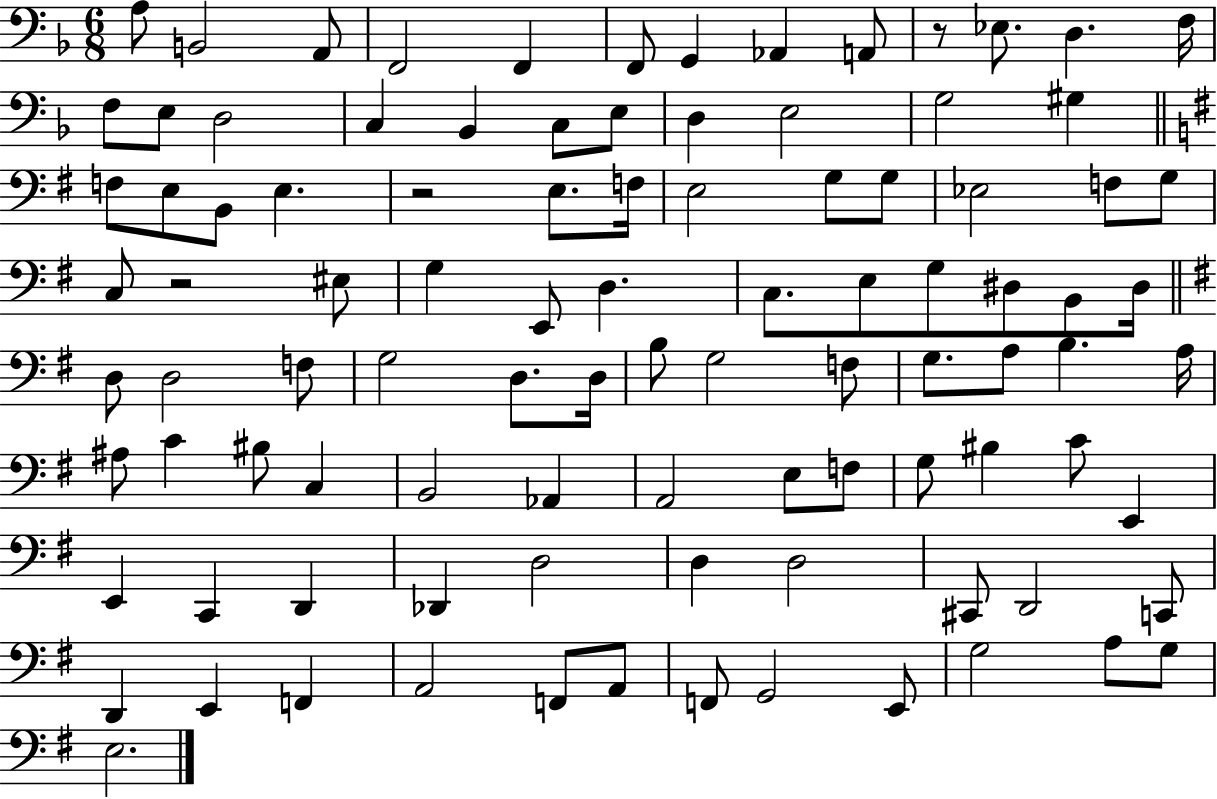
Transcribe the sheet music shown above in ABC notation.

X:1
T:
M:6/8
L:1/8
K:F clef=bass
A, =B,,4 A,, | F,,4 F,,2 | F,, G,,2 _A,,2 =A,, | z _E,3/2 D,3 F,/2 |
F, E, D,4 | C,2 B,,2 C, E, | D,2 E,4 | G,4 ^G,2 ||
K:Em clef=bass
=F, E, B,, E,3 | z4 E,3/2 =F,/2 | E,4 G, G, | _E,4 =F, G, |
C, z4 ^E, | G,2 E,, D,3 | C,3/2 E, G, ^D, B,, ^D,/2 ||
K:G clef=bass
D, D,4 =F, | G,4 D,3/2 D,/2 | B, G,4 =F, | G,3/2 A, B,3 A,/2 |
^A, C2 ^B, C,2 | B,,4 _A,,2 | A,,4 E, =F, | G, ^B,2 C E,,2 |
E,,2 C,,2 D,,2 | _D,,2 =D,4 | D,2 D,4 | ^C,, D,,4 =C,, |
D,,2 E,,2 =F,,2 | A,,4 =F,, A,, | =F,, G,,4 E,, | G,4 A, G, |
E,6 |]